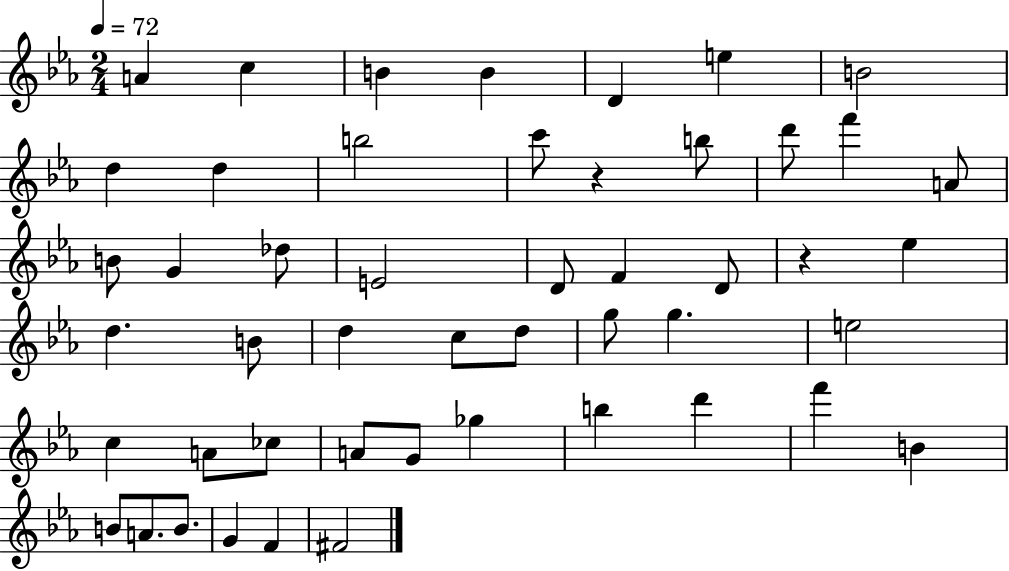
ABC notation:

X:1
T:
M:2/4
L:1/8
Q:1/4=72
K:Eb
=A2 c2 | =B2 =B2 | D2 =e2 | =B4 |
d2 d2 | =b4 | c' z2 =b | d' f'2 =A |
=B G2 _d | =E4 | D F2 D | z2 e2 |
d3 =B | d2 c d | g g3 | =e4 |
c2 =A _c | =A G _g2 | =b2 d'2 | f'2 =B2 |
=B =A3/2 =B3/2 | G2 F2 | ^F4 |]